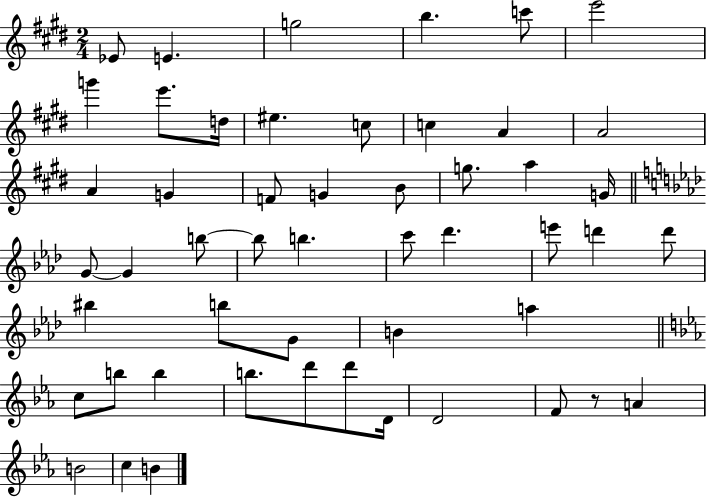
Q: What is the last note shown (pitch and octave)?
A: B4